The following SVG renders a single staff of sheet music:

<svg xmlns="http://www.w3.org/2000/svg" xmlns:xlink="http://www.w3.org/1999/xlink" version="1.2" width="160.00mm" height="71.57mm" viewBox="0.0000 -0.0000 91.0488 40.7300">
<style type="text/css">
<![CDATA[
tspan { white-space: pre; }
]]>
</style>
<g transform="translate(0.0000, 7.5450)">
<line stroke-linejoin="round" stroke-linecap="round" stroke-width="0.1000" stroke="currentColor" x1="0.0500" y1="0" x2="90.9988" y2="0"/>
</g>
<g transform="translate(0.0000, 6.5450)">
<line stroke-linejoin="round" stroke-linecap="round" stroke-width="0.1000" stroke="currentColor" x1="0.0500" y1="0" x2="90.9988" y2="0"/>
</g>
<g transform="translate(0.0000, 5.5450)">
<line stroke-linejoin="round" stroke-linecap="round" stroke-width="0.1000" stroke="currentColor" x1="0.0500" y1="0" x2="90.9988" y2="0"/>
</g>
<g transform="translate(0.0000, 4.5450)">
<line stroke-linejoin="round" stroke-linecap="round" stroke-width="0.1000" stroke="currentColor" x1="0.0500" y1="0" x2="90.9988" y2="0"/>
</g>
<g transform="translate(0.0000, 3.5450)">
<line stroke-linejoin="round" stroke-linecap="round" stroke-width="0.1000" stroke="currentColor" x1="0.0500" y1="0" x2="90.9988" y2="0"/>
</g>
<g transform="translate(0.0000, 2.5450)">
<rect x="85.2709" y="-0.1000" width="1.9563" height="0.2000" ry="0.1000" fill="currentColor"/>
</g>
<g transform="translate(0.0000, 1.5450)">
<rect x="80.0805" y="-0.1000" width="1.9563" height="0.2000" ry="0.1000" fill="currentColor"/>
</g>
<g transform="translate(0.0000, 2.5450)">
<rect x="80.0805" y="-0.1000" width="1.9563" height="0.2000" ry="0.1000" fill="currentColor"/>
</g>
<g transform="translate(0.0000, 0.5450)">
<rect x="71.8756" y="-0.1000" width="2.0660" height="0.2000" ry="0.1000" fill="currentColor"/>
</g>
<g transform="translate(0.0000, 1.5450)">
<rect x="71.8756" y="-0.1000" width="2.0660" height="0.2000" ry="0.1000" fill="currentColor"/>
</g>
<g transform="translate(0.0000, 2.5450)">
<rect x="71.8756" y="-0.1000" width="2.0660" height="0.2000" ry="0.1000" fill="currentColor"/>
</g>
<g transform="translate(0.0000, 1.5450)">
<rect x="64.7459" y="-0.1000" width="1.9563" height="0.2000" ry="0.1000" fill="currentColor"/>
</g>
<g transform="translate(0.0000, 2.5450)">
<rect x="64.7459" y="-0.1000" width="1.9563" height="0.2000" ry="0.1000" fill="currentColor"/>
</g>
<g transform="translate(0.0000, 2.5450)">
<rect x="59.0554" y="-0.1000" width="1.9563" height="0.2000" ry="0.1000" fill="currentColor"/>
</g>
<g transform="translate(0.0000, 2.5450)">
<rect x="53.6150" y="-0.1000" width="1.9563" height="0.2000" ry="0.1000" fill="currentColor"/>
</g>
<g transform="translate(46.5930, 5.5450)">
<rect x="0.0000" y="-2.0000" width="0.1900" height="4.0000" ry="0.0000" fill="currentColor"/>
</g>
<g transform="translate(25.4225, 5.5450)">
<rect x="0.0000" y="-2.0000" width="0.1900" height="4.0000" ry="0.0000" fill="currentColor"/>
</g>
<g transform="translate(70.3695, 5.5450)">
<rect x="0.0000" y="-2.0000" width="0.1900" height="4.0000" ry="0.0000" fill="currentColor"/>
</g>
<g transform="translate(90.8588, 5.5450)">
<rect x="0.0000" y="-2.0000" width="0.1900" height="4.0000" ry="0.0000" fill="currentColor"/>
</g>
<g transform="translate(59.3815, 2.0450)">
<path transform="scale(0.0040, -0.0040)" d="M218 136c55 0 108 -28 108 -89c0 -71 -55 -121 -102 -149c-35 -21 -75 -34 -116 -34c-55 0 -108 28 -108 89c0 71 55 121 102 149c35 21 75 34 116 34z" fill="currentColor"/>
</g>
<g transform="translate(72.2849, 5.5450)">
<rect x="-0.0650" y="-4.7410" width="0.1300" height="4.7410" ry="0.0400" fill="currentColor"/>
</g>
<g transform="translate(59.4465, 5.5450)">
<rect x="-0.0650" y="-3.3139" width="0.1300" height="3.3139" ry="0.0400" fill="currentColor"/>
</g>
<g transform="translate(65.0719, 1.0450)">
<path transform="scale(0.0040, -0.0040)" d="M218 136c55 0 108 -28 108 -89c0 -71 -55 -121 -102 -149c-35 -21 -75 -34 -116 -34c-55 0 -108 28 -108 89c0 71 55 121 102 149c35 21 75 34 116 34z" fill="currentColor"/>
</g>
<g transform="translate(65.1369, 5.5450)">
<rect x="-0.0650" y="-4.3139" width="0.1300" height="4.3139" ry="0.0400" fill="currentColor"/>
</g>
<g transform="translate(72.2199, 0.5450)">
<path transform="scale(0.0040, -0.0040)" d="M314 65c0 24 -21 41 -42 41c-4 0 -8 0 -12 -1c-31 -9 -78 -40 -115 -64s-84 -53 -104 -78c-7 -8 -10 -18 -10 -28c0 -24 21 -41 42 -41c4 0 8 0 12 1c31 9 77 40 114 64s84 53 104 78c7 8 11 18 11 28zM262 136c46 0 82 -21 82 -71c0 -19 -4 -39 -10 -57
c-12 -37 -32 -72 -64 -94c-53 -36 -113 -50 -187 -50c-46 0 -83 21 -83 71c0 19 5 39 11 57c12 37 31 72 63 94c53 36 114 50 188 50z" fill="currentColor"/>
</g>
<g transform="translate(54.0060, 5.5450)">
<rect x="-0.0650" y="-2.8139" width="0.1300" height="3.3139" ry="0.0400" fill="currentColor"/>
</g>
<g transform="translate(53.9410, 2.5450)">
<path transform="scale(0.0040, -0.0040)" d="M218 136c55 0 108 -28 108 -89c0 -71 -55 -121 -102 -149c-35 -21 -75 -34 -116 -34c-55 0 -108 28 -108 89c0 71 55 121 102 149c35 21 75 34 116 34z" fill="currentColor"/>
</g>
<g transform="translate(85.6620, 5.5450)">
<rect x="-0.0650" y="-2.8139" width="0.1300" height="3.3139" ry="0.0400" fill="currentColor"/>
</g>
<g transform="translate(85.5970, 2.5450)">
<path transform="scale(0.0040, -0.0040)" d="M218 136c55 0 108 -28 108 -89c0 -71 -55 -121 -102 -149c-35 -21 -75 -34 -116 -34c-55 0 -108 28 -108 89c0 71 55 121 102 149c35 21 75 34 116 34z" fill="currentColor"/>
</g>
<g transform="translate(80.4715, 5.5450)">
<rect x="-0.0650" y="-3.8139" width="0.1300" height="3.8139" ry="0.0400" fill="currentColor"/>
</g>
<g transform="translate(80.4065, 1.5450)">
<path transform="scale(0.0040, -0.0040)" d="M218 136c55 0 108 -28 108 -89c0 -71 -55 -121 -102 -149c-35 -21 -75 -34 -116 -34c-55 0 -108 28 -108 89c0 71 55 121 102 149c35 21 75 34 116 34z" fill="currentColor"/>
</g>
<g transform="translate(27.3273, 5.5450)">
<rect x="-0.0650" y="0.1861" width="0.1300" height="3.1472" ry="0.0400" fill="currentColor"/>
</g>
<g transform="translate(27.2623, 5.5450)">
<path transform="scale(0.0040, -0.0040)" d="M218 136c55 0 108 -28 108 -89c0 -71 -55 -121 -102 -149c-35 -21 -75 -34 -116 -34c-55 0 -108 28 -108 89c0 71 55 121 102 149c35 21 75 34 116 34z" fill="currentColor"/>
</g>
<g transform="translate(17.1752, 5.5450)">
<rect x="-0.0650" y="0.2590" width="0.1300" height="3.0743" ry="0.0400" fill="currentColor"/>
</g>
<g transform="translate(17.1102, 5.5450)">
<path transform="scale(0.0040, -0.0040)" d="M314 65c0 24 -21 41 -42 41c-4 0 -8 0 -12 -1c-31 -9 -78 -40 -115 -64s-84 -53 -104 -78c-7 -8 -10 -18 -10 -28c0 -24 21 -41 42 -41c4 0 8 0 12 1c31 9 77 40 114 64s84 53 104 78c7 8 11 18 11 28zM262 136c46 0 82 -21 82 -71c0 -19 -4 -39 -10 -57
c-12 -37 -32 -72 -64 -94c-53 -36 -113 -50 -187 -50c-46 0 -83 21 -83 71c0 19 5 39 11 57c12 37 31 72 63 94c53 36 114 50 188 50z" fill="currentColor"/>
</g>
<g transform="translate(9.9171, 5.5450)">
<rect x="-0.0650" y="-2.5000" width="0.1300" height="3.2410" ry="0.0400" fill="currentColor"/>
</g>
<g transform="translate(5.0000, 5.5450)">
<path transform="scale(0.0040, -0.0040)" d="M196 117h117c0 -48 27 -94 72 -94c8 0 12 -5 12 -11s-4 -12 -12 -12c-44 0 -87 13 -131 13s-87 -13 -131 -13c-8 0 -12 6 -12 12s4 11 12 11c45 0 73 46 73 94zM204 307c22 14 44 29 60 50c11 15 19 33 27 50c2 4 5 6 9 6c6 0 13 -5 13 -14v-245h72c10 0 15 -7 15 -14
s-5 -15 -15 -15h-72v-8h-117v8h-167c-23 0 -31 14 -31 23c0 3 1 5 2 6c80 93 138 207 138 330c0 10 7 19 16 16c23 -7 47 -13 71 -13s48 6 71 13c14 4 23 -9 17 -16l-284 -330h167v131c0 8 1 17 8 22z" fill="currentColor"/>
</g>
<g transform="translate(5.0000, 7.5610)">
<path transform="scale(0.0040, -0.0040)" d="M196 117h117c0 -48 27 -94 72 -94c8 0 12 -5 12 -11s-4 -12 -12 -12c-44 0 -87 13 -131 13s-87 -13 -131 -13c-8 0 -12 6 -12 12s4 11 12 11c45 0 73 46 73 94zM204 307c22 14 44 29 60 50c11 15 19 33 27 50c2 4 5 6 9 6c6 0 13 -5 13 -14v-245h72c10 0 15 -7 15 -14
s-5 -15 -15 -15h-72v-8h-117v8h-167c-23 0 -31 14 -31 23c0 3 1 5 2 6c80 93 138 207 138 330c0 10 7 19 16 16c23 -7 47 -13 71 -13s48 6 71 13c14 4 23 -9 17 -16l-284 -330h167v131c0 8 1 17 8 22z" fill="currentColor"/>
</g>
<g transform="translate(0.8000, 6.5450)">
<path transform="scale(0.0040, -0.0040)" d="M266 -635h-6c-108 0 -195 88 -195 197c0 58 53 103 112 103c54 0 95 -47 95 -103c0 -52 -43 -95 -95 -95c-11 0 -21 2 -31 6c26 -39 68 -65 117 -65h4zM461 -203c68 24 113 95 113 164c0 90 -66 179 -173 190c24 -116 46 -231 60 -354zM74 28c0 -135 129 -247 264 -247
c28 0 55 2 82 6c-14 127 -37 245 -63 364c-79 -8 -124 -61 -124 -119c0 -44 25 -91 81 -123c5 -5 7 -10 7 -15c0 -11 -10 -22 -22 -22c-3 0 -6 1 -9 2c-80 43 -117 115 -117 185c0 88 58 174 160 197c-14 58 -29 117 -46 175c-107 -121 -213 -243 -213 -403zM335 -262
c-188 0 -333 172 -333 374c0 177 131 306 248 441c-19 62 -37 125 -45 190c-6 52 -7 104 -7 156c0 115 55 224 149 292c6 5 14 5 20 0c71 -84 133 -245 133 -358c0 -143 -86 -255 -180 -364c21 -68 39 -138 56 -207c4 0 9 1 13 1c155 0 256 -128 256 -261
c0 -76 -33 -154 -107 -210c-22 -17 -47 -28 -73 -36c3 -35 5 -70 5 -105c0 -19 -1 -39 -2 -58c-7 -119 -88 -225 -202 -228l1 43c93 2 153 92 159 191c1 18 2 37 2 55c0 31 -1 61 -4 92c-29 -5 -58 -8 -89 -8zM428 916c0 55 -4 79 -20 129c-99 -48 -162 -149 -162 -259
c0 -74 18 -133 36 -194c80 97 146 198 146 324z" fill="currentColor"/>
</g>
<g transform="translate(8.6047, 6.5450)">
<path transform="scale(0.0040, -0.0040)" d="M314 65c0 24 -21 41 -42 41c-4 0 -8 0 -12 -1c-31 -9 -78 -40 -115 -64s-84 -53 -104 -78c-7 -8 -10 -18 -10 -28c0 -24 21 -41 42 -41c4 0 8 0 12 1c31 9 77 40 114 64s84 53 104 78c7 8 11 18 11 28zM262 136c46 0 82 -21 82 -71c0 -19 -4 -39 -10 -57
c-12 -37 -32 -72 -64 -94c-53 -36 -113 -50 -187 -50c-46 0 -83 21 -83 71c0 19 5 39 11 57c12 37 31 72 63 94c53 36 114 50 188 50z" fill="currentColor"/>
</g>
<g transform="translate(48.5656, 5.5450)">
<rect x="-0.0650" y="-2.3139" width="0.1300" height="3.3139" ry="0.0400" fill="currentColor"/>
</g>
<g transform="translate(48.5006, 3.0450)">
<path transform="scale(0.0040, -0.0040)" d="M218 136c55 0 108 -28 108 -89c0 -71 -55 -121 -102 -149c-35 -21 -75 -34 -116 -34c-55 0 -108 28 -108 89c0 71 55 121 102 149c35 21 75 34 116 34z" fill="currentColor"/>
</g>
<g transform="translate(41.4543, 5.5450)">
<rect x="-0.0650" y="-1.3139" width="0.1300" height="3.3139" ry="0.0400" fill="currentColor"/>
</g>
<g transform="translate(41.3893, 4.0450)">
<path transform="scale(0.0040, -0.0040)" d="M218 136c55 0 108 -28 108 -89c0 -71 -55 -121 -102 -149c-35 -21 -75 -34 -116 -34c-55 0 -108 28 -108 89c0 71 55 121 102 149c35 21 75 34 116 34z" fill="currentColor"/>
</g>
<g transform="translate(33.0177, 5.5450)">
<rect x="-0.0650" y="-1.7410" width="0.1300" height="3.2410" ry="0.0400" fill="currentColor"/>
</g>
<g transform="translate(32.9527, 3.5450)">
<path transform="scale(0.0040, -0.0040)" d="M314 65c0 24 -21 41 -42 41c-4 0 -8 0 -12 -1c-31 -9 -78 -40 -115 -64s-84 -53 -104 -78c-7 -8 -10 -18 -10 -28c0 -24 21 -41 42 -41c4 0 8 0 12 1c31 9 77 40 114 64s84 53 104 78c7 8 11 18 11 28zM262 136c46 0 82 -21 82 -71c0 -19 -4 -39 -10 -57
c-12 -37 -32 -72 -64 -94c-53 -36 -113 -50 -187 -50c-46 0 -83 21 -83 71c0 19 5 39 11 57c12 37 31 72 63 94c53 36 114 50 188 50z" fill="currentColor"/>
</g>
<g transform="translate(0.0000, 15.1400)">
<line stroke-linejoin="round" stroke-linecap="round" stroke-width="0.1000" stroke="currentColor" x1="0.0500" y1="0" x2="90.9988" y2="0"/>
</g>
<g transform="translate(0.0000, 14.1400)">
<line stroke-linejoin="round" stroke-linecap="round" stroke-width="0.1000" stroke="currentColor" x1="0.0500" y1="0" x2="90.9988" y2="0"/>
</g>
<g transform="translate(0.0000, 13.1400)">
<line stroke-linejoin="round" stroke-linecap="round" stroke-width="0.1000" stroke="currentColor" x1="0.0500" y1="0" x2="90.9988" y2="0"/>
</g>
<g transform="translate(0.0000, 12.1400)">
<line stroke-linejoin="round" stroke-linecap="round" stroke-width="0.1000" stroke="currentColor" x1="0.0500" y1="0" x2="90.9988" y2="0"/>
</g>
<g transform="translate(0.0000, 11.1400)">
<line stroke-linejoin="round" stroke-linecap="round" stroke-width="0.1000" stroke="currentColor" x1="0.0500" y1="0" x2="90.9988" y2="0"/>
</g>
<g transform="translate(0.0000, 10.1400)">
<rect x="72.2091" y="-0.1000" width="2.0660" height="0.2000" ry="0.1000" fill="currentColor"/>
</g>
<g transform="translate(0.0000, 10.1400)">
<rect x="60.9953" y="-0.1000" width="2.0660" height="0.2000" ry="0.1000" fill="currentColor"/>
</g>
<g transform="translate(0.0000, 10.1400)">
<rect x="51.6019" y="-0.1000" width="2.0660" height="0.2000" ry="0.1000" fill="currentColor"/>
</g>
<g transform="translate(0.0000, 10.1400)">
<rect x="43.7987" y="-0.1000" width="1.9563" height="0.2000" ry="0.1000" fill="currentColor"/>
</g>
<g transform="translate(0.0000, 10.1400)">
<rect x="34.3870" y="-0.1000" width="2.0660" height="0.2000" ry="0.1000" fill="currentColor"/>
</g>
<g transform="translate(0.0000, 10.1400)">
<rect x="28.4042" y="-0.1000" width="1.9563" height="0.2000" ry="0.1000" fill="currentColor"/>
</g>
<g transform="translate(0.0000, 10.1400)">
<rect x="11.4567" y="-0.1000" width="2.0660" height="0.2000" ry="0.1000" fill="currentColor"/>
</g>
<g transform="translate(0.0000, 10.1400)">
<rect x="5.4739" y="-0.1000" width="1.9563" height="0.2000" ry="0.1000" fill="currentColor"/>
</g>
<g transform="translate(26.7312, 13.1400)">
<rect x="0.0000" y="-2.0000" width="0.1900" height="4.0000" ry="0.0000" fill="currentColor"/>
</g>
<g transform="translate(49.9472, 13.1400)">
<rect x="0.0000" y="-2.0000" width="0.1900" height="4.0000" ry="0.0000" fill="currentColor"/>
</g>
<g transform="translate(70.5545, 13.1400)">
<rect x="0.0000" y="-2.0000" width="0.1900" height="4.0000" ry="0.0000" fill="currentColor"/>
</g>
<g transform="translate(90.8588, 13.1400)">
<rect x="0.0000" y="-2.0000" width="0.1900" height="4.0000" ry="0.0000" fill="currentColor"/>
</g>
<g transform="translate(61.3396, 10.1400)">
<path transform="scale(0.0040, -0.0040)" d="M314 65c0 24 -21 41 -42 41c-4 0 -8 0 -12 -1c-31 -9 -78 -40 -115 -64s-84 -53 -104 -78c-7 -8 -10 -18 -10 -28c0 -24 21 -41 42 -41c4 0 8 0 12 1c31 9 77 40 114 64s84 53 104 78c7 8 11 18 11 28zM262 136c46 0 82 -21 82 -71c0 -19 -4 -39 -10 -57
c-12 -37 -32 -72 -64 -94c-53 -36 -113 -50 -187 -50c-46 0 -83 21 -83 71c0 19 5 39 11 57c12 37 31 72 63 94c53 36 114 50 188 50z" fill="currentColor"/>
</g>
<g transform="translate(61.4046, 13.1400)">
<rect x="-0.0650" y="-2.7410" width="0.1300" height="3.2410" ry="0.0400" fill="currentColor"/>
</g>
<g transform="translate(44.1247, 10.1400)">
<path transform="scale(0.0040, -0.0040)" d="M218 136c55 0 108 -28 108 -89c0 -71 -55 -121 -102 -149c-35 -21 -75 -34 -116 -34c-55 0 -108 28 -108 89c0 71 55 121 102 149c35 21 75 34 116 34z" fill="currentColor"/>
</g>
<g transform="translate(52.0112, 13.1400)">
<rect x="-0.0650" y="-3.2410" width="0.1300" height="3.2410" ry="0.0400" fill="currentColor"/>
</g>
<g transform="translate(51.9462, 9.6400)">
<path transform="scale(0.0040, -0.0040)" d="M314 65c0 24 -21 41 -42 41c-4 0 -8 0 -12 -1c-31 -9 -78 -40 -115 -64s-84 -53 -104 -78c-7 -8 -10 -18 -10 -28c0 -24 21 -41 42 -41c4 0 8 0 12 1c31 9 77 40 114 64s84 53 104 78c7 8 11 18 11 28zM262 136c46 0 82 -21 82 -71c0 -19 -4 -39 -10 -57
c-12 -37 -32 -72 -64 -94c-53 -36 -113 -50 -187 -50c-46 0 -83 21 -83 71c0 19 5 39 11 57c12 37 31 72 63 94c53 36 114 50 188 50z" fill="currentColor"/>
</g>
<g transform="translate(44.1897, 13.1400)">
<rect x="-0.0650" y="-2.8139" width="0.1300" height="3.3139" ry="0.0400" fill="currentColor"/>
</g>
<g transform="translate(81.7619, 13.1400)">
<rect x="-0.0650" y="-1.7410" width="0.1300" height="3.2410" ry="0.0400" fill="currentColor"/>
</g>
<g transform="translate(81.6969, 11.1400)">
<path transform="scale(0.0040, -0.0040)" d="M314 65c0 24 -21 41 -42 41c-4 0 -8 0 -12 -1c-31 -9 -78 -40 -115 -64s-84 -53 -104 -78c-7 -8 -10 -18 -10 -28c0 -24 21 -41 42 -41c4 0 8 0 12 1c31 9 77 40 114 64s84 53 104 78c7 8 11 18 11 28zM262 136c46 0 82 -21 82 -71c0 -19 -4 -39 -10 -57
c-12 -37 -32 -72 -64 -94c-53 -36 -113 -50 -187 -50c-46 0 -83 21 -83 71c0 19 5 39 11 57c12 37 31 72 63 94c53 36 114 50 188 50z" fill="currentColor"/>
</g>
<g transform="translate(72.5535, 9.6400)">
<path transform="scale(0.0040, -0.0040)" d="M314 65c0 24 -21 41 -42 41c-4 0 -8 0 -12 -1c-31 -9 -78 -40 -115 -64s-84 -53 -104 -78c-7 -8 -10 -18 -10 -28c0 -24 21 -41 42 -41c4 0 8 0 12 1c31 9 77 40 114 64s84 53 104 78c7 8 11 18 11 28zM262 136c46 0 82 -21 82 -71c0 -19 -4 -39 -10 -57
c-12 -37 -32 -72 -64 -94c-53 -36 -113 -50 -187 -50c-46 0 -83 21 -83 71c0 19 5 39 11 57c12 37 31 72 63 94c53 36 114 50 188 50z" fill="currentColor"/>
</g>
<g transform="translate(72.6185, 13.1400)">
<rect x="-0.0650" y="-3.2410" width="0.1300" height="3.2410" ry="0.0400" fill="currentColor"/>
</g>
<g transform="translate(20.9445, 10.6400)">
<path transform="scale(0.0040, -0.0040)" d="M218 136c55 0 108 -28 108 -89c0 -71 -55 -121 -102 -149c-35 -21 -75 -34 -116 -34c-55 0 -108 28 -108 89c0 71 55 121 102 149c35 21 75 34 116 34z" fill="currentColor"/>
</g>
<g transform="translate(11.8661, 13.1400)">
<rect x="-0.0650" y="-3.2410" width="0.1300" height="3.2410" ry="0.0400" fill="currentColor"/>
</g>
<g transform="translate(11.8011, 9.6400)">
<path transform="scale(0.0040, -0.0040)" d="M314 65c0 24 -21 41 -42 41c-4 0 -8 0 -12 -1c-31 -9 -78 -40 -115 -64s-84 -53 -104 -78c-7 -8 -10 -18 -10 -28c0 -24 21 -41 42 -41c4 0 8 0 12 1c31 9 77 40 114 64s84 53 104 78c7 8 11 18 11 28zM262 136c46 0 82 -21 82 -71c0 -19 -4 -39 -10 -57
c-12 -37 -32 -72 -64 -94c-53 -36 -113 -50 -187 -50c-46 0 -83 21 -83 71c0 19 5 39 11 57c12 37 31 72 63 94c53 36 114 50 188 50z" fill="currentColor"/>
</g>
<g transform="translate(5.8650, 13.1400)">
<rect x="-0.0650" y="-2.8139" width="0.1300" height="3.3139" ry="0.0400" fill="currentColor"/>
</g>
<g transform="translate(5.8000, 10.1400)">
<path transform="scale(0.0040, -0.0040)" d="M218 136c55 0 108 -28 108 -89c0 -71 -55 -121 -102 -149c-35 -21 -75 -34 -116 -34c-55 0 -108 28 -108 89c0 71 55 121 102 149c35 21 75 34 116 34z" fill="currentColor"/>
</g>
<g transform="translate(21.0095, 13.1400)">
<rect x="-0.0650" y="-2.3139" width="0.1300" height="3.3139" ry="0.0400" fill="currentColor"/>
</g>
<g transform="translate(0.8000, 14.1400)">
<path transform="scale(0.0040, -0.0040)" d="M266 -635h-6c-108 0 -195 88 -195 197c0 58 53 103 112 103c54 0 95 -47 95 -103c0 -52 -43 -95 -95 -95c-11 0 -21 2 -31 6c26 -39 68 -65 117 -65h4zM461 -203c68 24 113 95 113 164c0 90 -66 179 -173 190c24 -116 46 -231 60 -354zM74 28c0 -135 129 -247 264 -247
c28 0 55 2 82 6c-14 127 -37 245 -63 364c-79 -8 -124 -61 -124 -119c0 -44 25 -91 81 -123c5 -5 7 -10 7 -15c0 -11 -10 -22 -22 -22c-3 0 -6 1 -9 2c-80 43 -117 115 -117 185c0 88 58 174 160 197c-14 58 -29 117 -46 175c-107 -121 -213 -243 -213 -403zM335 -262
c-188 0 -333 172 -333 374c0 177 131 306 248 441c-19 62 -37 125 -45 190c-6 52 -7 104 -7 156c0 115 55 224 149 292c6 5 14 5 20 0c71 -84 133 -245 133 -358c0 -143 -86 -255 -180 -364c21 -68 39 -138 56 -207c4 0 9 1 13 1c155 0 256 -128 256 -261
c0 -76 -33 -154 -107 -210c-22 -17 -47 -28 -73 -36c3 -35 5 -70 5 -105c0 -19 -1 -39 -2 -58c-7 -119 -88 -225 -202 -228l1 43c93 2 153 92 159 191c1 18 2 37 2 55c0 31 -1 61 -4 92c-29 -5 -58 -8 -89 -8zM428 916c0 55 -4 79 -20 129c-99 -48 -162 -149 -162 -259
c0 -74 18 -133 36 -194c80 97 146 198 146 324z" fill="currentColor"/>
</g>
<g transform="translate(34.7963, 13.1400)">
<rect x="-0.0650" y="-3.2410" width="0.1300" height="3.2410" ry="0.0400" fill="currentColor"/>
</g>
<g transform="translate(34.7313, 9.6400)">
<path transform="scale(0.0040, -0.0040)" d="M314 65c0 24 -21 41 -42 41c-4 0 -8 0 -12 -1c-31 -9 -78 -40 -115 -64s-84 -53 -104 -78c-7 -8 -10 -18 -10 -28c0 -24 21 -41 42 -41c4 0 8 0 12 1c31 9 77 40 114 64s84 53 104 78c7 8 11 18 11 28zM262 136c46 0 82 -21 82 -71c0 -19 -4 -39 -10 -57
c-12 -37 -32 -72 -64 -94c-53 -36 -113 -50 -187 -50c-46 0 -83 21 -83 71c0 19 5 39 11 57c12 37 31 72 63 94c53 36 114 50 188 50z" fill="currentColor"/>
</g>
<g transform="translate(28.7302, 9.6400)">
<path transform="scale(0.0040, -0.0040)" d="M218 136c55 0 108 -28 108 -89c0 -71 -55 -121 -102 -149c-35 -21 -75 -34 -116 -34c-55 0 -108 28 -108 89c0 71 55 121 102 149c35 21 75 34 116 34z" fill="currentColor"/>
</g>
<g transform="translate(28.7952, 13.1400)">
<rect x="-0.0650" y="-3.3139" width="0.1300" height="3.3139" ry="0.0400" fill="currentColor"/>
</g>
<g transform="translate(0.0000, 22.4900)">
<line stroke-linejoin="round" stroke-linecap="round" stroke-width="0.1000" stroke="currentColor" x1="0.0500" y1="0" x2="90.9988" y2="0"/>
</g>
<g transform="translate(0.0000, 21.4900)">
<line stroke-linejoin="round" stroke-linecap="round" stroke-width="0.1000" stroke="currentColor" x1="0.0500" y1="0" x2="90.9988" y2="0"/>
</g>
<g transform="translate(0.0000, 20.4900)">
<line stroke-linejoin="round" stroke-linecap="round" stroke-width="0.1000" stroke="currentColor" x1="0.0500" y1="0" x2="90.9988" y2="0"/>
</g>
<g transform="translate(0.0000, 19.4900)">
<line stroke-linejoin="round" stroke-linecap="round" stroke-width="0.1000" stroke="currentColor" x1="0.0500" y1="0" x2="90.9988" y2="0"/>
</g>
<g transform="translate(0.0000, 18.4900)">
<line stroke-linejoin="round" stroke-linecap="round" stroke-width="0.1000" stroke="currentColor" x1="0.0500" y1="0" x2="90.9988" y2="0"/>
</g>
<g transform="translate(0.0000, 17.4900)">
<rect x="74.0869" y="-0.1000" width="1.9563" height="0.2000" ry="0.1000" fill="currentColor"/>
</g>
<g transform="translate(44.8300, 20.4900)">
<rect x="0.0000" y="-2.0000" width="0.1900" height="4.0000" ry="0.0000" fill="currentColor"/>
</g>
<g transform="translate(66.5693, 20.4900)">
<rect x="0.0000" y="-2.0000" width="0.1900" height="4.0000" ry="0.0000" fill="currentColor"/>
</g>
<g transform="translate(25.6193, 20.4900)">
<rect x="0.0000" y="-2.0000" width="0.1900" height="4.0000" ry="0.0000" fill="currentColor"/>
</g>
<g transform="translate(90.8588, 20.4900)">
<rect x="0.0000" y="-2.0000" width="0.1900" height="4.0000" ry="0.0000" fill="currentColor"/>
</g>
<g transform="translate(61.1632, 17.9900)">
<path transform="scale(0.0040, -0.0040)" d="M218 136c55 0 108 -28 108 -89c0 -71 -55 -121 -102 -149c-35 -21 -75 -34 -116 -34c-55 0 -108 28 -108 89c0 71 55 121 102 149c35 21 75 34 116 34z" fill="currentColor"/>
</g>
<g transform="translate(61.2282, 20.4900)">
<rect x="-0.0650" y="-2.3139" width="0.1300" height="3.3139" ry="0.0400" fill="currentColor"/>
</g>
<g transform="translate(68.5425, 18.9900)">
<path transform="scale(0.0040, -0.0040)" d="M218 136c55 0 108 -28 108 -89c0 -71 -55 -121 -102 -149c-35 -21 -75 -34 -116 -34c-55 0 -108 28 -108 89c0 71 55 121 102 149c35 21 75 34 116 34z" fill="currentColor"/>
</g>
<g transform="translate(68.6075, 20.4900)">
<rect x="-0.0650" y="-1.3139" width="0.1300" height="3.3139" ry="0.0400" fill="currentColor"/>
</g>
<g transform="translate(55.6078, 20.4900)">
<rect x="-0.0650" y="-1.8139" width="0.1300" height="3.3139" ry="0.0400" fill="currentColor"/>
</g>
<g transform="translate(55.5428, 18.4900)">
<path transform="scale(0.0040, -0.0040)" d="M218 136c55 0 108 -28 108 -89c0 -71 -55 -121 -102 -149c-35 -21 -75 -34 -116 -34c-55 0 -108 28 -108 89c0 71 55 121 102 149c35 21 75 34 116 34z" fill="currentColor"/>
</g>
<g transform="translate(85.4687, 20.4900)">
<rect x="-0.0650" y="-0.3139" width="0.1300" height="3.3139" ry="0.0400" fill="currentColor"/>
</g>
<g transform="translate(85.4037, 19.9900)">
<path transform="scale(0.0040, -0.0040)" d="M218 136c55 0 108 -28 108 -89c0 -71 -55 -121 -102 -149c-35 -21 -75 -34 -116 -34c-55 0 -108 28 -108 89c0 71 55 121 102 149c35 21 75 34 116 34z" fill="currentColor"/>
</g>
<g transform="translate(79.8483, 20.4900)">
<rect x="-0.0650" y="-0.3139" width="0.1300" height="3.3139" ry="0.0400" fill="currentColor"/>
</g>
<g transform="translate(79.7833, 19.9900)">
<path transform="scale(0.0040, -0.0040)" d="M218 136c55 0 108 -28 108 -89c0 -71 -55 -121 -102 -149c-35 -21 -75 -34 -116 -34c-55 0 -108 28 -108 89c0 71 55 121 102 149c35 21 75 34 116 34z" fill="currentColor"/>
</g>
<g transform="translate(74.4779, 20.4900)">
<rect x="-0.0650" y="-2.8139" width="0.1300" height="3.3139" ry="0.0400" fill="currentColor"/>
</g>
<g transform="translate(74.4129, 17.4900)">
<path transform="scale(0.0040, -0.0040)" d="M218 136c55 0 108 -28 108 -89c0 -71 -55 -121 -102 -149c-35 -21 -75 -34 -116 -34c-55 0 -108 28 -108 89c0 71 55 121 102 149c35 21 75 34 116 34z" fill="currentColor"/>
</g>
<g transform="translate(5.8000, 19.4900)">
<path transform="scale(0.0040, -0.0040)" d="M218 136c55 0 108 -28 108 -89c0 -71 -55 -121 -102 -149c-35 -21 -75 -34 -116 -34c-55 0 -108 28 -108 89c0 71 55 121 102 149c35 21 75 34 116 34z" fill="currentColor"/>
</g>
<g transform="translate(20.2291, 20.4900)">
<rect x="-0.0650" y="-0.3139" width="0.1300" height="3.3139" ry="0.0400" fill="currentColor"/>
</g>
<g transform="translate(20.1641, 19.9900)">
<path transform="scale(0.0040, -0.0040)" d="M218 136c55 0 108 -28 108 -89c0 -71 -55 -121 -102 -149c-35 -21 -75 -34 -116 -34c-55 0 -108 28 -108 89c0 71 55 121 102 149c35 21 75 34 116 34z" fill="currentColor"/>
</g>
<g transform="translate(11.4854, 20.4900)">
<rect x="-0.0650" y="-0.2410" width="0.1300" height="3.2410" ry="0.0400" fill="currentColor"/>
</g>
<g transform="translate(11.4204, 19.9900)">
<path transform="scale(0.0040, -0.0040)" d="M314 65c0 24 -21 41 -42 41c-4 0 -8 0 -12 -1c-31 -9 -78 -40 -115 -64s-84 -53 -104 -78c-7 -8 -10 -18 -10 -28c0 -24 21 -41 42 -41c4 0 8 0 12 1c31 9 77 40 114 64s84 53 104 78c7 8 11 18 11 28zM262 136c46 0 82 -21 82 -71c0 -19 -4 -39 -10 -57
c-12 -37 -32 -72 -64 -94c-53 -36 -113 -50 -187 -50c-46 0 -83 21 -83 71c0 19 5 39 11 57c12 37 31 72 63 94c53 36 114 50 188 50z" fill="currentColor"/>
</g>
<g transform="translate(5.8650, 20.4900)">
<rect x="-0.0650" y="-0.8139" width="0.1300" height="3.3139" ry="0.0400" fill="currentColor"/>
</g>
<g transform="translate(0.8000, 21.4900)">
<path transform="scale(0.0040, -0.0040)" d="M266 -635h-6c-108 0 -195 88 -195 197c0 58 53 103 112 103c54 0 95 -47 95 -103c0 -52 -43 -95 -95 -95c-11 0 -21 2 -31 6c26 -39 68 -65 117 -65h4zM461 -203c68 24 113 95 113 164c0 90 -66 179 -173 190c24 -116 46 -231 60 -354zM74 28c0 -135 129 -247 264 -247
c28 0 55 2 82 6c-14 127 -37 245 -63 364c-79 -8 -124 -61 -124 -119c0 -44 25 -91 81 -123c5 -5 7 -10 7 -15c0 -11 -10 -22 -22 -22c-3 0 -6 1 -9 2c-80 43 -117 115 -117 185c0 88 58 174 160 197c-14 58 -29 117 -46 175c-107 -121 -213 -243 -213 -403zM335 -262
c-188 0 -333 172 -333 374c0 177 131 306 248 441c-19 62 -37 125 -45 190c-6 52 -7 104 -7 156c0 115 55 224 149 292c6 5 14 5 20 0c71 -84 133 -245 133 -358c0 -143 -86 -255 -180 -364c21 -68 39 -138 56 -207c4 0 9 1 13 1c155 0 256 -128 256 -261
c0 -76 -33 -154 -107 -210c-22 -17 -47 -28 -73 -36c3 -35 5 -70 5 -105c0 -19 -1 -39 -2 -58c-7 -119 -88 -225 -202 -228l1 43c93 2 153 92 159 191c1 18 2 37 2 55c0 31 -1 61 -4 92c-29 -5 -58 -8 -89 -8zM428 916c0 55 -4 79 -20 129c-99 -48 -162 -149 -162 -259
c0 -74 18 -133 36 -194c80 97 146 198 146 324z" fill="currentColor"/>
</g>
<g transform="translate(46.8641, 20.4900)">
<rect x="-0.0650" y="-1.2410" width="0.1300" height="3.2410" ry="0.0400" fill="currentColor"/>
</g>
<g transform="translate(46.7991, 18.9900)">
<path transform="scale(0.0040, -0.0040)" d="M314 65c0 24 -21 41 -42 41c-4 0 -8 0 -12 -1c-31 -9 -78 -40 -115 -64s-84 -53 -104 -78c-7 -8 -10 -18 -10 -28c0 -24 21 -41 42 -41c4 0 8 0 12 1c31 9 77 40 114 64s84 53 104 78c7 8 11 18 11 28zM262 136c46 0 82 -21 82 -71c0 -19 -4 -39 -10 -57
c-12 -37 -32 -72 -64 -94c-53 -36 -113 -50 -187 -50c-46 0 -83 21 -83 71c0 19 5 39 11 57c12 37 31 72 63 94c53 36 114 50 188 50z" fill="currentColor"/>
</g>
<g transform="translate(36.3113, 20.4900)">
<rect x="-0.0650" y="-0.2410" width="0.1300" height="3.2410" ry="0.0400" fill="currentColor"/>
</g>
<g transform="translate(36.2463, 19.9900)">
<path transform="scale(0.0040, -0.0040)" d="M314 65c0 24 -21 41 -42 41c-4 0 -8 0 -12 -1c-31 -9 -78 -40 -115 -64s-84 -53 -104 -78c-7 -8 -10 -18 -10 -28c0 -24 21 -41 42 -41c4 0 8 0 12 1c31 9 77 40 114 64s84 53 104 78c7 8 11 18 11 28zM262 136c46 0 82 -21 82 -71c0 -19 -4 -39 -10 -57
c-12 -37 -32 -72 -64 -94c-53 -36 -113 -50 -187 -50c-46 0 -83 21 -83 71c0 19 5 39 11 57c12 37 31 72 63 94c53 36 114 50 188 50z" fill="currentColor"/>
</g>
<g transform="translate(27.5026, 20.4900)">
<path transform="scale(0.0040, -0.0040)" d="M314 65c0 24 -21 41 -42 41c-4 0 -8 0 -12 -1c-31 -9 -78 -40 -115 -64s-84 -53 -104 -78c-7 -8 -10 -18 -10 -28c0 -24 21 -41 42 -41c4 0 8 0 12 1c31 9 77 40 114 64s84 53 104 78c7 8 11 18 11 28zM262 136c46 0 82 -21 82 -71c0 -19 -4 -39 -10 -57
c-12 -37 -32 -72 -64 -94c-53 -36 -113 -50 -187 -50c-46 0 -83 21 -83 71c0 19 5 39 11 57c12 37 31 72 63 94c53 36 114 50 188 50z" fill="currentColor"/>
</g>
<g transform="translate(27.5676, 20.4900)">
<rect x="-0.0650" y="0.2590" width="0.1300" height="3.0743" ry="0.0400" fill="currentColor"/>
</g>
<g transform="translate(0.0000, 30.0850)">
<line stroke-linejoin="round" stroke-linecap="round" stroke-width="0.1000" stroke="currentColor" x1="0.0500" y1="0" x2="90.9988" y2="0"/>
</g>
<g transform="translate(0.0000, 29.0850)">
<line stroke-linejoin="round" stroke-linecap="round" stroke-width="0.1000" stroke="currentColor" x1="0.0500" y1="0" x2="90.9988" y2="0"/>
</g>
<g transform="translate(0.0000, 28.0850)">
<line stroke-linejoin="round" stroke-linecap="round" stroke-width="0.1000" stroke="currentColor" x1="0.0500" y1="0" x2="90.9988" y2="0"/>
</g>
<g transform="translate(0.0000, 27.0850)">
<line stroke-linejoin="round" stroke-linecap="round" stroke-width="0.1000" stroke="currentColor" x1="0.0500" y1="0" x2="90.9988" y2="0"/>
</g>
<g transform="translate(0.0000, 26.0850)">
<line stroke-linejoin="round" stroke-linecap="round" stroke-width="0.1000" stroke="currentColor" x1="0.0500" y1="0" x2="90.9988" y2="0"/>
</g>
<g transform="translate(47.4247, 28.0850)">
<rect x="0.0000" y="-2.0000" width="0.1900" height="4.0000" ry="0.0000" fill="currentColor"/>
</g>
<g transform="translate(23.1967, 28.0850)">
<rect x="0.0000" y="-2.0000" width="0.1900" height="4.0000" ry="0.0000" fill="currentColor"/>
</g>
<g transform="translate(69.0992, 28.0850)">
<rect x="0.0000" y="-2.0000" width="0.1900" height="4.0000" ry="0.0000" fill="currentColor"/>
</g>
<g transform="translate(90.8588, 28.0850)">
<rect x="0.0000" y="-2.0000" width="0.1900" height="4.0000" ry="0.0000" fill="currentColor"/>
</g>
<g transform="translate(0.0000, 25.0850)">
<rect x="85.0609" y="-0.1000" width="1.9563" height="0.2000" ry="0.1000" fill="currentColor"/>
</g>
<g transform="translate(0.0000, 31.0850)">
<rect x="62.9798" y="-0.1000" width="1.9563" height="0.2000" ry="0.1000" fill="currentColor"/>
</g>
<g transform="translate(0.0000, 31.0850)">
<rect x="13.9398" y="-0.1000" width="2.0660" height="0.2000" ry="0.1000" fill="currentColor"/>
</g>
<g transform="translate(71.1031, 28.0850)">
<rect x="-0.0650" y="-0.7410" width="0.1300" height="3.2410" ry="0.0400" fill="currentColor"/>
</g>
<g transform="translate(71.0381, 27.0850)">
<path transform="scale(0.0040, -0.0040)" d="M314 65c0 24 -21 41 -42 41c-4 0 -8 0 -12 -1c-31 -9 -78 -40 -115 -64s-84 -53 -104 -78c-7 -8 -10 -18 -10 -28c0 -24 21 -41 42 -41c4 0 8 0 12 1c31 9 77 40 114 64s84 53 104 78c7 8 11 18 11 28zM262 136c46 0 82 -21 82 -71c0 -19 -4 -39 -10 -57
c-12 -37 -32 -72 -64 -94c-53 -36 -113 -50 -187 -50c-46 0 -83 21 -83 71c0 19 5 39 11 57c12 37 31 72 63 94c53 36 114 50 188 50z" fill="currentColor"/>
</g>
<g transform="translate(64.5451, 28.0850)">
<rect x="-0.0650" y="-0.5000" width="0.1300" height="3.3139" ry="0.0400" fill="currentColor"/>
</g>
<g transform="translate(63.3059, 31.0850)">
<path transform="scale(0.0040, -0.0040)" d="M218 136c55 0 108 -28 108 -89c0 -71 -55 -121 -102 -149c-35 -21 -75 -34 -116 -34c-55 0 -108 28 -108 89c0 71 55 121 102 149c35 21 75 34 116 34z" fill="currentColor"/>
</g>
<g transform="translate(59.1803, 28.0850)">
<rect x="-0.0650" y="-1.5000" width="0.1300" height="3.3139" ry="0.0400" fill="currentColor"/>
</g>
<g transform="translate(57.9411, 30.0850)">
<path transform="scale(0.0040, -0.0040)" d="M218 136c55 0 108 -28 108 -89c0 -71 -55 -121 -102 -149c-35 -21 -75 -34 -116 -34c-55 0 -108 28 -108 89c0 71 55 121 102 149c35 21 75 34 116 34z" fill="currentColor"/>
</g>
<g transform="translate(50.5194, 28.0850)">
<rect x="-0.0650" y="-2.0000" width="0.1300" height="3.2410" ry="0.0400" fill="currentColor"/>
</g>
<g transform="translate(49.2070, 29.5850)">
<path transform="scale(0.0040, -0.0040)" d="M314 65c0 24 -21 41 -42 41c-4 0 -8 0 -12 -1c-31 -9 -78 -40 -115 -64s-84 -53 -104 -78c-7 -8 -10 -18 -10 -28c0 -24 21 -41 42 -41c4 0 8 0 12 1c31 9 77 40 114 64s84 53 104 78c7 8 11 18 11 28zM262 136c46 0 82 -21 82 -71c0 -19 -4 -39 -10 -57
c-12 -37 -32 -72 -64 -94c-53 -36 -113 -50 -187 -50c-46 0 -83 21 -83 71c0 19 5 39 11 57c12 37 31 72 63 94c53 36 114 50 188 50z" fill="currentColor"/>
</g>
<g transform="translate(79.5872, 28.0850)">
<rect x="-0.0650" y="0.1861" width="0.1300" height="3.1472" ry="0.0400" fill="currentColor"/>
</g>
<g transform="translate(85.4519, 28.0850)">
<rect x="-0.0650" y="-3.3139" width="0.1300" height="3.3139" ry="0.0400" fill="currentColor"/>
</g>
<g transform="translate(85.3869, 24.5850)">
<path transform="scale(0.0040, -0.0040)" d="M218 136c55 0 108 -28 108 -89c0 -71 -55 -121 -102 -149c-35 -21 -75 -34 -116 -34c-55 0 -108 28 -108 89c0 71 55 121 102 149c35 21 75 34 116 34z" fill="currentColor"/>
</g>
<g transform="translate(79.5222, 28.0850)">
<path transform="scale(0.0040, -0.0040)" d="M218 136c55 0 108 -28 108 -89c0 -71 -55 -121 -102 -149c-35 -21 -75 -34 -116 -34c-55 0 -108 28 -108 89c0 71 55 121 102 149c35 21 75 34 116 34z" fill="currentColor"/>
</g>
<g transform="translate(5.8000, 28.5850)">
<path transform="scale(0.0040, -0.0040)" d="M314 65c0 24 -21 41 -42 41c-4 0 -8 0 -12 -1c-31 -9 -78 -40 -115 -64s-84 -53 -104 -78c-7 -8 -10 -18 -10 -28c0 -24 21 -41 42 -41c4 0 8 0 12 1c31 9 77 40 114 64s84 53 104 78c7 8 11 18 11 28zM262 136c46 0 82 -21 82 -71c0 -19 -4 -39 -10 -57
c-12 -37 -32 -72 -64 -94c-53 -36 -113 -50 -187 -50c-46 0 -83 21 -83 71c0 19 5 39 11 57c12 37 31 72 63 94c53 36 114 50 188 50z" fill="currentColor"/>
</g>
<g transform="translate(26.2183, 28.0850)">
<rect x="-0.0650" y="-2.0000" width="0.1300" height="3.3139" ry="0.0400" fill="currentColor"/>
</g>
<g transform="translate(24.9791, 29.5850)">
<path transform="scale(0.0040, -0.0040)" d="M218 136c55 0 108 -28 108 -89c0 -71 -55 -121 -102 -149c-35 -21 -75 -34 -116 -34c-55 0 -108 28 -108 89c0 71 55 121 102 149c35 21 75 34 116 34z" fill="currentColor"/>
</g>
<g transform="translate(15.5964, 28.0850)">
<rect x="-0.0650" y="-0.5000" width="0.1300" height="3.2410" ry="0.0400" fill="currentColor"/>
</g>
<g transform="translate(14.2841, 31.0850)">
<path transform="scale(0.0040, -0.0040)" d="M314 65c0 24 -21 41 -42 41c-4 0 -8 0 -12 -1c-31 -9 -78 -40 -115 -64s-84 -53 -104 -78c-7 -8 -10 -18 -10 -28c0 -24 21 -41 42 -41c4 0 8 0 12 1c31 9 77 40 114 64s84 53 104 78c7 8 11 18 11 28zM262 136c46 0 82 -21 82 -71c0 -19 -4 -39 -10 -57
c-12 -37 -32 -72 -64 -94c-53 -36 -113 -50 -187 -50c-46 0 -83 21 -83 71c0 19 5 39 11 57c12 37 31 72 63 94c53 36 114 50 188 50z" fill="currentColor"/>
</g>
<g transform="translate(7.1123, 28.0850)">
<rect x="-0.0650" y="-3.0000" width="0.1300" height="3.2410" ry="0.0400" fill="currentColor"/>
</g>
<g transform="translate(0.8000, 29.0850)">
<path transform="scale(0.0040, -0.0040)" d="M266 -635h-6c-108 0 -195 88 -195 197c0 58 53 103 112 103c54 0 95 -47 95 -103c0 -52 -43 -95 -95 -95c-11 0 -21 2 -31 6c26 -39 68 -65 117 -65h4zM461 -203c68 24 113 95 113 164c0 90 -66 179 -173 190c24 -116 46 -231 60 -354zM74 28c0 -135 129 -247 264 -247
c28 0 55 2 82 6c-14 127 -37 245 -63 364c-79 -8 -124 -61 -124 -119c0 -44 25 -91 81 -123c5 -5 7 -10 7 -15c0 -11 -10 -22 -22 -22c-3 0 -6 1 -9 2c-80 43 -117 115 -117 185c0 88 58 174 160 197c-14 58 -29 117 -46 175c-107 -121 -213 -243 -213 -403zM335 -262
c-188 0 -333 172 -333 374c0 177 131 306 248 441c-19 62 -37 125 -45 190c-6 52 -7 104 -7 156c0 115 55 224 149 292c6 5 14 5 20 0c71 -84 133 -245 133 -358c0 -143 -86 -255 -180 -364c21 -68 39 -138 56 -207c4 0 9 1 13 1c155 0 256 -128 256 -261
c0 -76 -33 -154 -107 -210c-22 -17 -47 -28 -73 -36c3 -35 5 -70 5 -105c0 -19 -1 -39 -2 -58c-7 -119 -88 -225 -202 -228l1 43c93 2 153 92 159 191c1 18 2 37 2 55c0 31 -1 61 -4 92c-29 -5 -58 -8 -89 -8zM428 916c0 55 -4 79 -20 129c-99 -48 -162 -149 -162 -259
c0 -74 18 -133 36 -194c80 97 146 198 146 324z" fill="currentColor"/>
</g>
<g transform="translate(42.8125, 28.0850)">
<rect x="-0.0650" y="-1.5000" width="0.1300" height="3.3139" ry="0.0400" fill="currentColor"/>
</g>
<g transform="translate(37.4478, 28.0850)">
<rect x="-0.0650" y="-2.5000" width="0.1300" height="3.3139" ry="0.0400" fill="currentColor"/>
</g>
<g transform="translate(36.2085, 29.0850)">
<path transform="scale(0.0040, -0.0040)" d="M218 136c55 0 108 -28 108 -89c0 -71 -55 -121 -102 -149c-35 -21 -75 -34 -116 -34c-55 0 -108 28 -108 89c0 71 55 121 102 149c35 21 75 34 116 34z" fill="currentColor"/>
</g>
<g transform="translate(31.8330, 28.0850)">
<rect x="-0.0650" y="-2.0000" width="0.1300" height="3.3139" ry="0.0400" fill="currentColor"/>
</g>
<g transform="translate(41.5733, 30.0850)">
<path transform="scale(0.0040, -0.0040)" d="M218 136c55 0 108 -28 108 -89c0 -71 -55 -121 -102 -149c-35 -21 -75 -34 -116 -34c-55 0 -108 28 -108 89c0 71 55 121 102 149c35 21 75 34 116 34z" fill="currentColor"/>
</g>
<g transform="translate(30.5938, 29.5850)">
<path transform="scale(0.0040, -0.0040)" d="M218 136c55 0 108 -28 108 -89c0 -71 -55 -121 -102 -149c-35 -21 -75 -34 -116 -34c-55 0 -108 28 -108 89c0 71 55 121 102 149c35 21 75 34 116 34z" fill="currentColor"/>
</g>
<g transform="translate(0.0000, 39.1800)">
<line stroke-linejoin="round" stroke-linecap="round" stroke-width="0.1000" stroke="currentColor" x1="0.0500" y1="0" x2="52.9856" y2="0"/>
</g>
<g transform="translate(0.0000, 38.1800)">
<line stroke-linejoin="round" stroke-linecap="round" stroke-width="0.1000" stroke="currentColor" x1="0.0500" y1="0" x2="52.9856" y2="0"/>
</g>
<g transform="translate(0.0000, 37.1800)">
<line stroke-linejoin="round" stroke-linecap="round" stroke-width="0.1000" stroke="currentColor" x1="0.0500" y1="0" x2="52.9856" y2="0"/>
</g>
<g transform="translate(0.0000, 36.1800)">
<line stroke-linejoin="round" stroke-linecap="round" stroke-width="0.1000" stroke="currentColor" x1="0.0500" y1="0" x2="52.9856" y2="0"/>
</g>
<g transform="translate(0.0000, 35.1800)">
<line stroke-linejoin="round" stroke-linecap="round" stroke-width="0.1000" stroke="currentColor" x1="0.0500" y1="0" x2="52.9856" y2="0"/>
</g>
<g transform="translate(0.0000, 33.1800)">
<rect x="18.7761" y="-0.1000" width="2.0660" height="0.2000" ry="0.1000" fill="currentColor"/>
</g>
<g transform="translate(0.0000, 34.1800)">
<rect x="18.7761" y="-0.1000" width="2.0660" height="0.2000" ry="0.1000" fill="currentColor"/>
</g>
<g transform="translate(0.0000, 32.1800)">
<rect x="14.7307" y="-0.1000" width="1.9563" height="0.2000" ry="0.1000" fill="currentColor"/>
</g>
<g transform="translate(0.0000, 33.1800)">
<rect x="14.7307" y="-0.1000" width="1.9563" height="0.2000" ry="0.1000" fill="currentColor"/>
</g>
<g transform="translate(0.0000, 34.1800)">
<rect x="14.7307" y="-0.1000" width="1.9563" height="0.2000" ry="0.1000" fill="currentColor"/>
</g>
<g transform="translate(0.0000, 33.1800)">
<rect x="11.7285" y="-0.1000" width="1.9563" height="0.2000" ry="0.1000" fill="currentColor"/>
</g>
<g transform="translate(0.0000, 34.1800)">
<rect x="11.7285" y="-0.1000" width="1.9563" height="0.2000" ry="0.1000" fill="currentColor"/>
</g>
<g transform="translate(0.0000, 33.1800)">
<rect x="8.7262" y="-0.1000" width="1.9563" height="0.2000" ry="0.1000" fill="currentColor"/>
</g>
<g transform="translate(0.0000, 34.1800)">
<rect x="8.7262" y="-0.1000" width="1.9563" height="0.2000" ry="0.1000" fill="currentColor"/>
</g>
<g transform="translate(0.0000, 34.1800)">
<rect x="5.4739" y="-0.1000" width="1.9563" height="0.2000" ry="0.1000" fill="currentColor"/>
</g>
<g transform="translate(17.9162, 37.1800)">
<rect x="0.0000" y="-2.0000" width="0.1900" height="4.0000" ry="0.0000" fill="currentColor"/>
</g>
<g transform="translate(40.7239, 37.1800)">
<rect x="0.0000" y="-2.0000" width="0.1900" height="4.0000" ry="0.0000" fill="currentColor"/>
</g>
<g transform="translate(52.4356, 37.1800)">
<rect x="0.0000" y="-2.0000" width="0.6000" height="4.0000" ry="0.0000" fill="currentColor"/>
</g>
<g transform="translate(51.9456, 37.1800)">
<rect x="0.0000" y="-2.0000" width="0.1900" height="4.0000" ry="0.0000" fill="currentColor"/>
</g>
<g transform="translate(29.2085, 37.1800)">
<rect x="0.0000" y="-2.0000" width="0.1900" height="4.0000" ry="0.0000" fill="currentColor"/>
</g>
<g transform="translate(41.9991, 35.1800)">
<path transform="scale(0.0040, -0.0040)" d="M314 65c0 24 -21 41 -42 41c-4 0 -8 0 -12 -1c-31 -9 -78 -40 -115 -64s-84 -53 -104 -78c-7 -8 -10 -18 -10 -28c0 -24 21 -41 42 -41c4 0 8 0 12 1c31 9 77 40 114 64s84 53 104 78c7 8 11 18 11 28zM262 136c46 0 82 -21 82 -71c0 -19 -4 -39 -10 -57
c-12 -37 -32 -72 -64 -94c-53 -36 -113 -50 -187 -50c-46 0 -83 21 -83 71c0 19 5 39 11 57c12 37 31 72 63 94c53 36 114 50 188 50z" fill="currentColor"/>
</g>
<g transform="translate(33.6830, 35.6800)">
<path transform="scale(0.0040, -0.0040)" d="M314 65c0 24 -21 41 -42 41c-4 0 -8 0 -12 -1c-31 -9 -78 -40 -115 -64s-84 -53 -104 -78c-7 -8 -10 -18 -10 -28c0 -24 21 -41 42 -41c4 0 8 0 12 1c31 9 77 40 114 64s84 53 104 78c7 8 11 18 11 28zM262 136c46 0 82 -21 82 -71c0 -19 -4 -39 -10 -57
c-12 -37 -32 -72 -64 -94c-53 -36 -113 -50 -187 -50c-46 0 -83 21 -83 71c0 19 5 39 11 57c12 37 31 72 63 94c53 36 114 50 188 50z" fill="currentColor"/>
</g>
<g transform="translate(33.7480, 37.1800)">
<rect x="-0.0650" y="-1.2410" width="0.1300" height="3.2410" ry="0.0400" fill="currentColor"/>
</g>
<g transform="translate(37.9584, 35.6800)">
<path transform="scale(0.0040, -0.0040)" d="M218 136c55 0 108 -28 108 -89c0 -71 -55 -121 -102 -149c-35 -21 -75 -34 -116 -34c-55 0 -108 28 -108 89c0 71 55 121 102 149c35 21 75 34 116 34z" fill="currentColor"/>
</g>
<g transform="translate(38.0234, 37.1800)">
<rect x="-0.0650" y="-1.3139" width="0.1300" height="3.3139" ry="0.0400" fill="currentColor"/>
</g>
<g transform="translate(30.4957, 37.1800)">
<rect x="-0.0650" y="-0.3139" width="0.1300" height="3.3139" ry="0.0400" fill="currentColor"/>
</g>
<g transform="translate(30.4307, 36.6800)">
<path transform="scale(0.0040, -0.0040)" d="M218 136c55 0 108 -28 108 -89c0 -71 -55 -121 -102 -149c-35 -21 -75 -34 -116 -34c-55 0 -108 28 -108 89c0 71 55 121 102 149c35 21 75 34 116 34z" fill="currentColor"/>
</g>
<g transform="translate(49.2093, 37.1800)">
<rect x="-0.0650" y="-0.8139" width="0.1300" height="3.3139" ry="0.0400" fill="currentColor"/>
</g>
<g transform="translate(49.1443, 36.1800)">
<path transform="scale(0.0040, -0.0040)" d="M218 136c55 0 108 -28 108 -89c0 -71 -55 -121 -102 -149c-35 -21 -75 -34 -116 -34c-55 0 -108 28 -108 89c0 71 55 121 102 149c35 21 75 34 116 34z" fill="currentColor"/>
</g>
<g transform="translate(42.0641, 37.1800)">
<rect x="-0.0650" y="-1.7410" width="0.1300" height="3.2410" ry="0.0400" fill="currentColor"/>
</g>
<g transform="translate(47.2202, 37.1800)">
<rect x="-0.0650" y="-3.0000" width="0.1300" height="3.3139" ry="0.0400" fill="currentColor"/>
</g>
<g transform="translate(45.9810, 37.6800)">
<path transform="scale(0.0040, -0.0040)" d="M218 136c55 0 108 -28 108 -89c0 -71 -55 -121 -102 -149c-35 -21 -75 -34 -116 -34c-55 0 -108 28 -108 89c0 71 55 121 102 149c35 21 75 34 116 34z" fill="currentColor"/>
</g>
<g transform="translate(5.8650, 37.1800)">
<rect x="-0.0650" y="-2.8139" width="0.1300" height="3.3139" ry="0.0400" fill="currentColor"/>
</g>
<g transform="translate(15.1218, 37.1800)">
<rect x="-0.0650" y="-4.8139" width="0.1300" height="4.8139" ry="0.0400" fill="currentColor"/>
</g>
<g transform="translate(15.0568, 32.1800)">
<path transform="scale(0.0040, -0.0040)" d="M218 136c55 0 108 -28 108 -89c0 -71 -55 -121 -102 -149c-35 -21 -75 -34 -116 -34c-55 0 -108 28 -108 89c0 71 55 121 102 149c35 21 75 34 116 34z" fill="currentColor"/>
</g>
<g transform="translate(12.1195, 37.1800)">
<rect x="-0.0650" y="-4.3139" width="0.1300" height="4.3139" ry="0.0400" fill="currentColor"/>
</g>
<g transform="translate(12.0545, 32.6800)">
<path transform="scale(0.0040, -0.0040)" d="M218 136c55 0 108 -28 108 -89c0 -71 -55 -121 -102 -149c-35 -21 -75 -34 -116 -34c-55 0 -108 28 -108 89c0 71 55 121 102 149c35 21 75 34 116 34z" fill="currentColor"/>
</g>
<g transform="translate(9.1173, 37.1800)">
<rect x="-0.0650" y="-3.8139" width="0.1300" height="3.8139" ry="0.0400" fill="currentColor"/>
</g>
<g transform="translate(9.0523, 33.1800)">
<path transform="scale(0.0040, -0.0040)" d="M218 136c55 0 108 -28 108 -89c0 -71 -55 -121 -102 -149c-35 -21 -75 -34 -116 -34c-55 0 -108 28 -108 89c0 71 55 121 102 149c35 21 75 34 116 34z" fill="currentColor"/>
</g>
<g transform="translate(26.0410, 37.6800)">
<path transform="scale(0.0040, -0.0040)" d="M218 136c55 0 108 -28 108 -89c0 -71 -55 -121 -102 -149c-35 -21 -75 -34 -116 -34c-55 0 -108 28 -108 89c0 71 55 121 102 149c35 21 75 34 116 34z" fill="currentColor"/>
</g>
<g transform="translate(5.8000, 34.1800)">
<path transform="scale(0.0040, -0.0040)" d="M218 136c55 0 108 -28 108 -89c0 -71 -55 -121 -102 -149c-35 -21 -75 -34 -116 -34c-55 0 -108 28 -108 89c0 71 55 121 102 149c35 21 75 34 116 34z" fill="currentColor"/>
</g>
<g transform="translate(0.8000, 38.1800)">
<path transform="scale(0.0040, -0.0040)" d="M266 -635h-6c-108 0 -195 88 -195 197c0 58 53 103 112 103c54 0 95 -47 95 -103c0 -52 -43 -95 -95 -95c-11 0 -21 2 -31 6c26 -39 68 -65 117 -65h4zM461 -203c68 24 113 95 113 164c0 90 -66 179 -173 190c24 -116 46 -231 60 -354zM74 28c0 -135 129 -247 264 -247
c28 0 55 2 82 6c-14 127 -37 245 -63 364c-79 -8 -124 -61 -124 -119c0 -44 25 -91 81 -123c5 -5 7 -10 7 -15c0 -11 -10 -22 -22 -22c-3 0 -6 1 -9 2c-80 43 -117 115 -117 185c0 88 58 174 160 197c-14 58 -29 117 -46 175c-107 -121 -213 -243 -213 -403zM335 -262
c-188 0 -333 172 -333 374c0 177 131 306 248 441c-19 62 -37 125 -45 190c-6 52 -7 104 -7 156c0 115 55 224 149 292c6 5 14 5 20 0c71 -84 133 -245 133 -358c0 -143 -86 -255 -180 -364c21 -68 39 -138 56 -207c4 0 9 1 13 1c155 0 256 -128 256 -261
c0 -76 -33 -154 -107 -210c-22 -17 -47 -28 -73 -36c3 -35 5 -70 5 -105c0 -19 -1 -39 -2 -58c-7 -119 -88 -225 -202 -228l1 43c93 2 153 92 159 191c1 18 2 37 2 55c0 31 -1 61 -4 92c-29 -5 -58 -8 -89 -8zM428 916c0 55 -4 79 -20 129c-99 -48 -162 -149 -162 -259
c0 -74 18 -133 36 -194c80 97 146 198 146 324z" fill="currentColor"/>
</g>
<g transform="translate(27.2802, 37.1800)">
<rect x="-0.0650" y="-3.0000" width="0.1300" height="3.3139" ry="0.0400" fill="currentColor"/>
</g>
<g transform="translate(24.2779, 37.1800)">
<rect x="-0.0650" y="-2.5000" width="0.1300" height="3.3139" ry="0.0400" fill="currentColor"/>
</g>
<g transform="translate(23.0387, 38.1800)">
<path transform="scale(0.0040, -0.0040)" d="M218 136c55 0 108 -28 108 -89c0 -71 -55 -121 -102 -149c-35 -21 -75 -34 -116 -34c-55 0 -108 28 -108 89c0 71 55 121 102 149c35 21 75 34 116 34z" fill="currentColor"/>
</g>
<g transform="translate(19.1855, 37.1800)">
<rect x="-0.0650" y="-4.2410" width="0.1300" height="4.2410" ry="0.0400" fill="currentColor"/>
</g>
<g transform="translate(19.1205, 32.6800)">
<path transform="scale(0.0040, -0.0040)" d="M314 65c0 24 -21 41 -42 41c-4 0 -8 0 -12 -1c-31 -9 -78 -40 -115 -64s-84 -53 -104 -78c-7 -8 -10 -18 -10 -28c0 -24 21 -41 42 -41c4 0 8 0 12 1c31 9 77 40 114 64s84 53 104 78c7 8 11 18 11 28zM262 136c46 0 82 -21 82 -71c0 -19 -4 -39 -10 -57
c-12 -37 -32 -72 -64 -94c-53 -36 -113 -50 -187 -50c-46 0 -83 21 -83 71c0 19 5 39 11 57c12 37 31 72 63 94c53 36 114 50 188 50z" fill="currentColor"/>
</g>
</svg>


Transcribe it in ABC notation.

X:1
T:
M:4/4
L:1/8
K:C
G4 B4 | B2 f4 e2 | g2 a2 b2 d'2 | e'4 c'2 a2 |
a2 b4 g2 | b2 b4 a2 | b4 a4 | b4 f4 |
d2 c4 c2 | B4 c4 | e4 f2 g2 | e2 a2 c2 c2 |
A4 C4 | F2 F2 G2 E2 | F4 E2 C2 | d4 B2 b2 |
a2 c'2 d'2 e'2 | d'4 G2 A2 | c2 e4 e2 | f4 A2 d2 |]